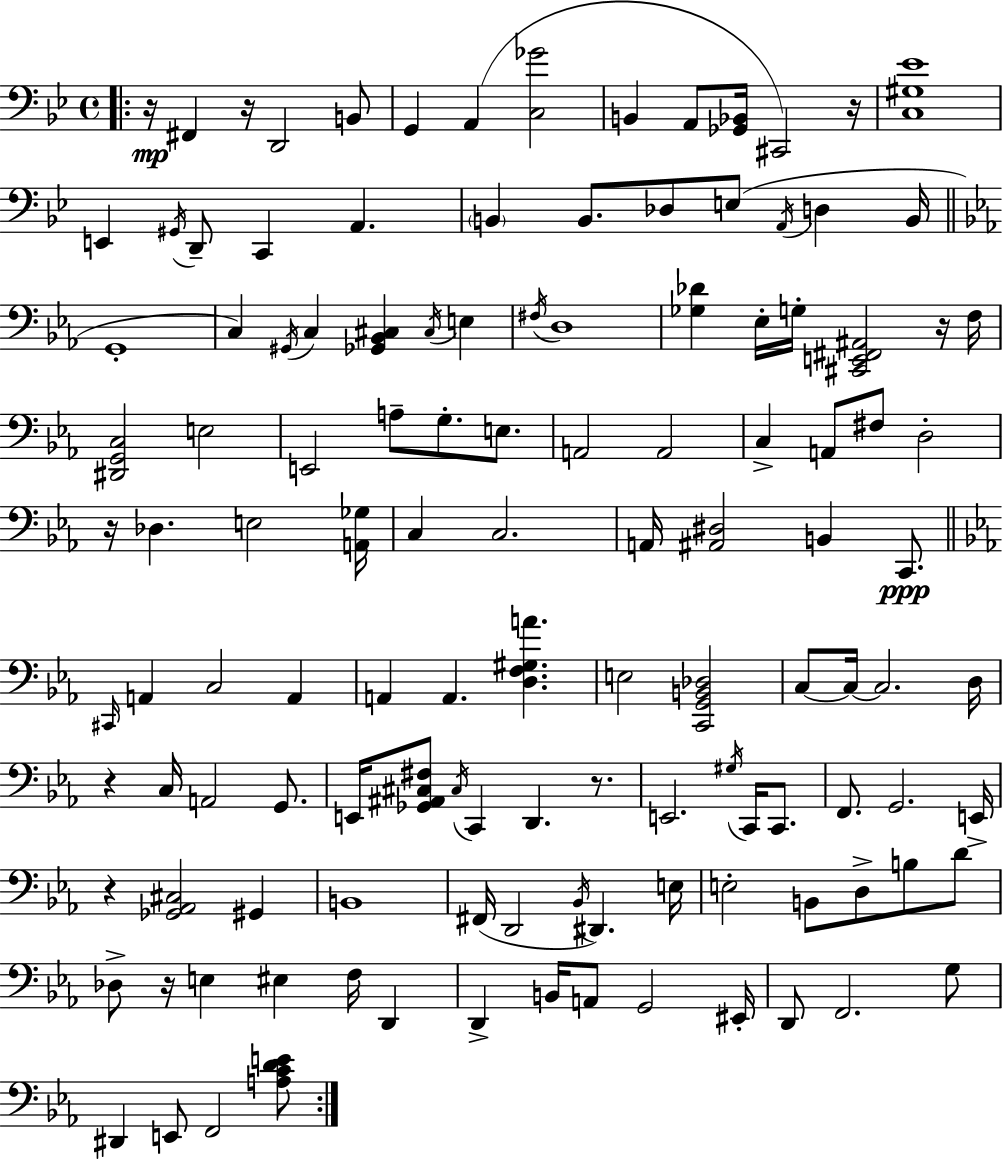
R/s F#2/q R/s D2/h B2/e G2/q A2/q [C3,Gb4]/h B2/q A2/e [Gb2,Bb2]/s C#2/h R/s [C3,G#3,Eb4]/w E2/q {G#2/s} D2/e C2/q A2/q. B2/q B2/e. Db3/e E3/e {A2/s} D3/q B2/s G2/w C3/q {G#2/s} C3/q [Gb2,Bb2,C#3]/q {C#3/s} E3/q {F#3/s} D3/w [Gb3,Db4]/q Eb3/s G3/s [C#2,E2,F#2,A#2]/h R/s F3/s [D#2,G2,C3]/h E3/h E2/h A3/e G3/e. E3/e. A2/h A2/h C3/q A2/e F#3/e D3/h R/s Db3/q. E3/h [A2,Gb3]/s C3/q C3/h. A2/s [A#2,D#3]/h B2/q C2/e. {C#2/s} A2/q C3/h A2/q A2/q A2/q. [D3,F3,G#3,A4]/q. E3/h [C2,G2,B2,Db3]/h C3/e C3/s C3/h. D3/s R/q C3/s A2/h G2/e. E2/s [Gb2,A#2,C#3,F#3]/e {C#3/s} C2/q D2/q. R/e. E2/h. {G#3/s} C2/s C2/e. F2/e. G2/h. E2/s R/q [Gb2,Ab2,C#3]/h G#2/q B2/w F#2/s D2/h {Bb2/s} D#2/q. E3/s E3/h B2/e D3/e B3/e D4/e Db3/e R/s E3/q E#3/q F3/s D2/q D2/q B2/s A2/e G2/h E#2/s D2/e F2/h. G3/e D#2/q E2/e F2/h [A3,C4,D4,E4]/e